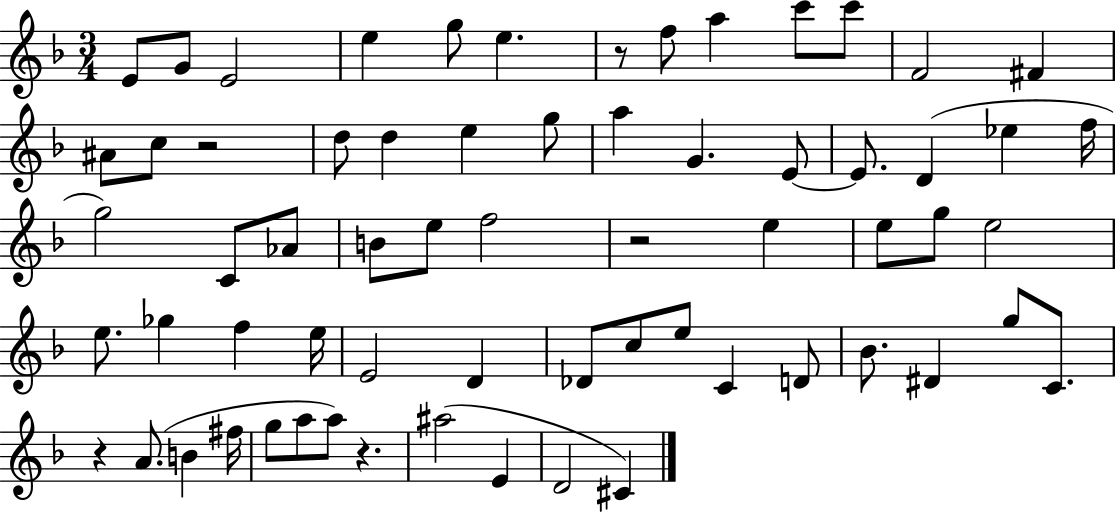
E4/e G4/e E4/h E5/q G5/e E5/q. R/e F5/e A5/q C6/e C6/e F4/h F#4/q A#4/e C5/e R/h D5/e D5/q E5/q G5/e A5/q G4/q. E4/e E4/e. D4/q Eb5/q F5/s G5/h C4/e Ab4/e B4/e E5/e F5/h R/h E5/q E5/e G5/e E5/h E5/e. Gb5/q F5/q E5/s E4/h D4/q Db4/e C5/e E5/e C4/q D4/e Bb4/e. D#4/q G5/e C4/e. R/q A4/e. B4/q F#5/s G5/e A5/e A5/e R/q. A#5/h E4/q D4/h C#4/q